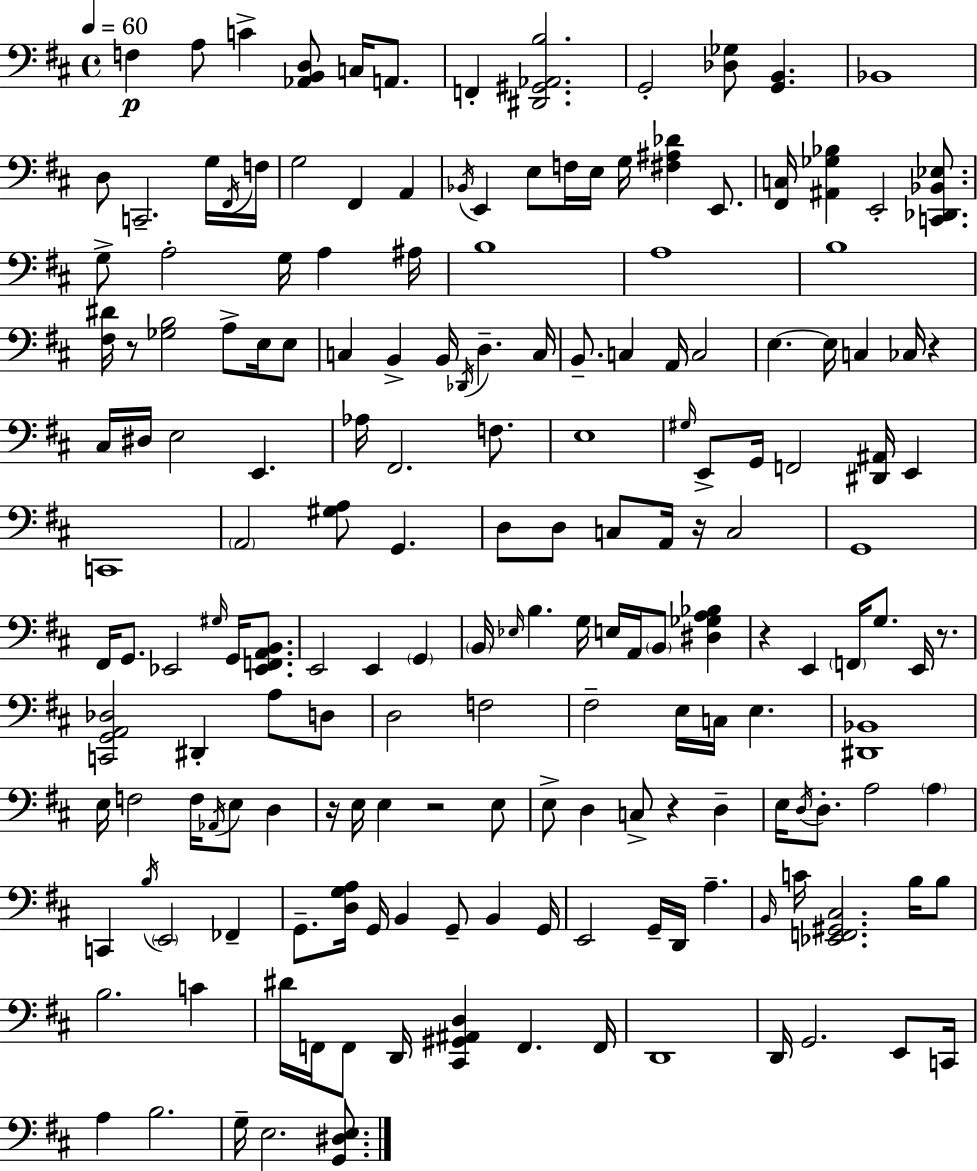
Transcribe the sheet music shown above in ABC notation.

X:1
T:
M:C
L:1/8
Q:1/4=60
K:D clef=bass
!p!=F,2 A, !accent!=C2 [_A,,B,,D,] =C,/2 =A,,3/2 | .=F,,2 [^D,,^G,,_A,,B,]6 | .G,,4 [_D,_G,] [=G,,B,,]3 | _B,,8 |
D, !tenuto!=C,,6 G,/2 {/F,,/2} =F,/2 | G,4 F,,2 A,,2 | {/_B,,/2} E,,2 E, =F,/2 E,/2 G,/2 [^F,^A,_D]2 E,,3/2 | [F,,=C,]/2 [^A,,_G,_B,]2 .E,,4 [=C,,_D,,_B,,_E,]3/2 |
!accent!G, .A,4 G,/2 A,2 ^A,/2 | B,8 | A,8 | B,8 |
[F,^D]/2 z [_G,B,]4 !accent!A, E,/2 E, | =C,2 !accent!B,,2 B,,/2 {/_D,,/2} !tenuto!=D,3 =C,/2 | !tenuto!B,,3/2 =C,2 A,,/2 =C,4 | E,3- E,/2 =C,2 _C,/2 z2 |
C,/2 ^D,/2 E,4 E,,3 | _A,/2 F,,6 =F,3/2 | E,8 | {^G,/2} !accent!E,, =G,,/2 =F,,4 [^D,,^A,,]/2 E,,2 |
=C,,8 | A,,4 [^G,A,] =G,,3 | D, D, =C, A,,/2 z/2 =C,4 | G,,8 |
F,,/2 G,,3/2 _E,,4 {^G,/2} =G,,/2 [_E,,=F,,A,,B,,]3/2 | E,,4 E,,2 G,,2 | B,,/2 {_E,/2} B,3 G,/2 =E,/2 A,,/2 B,, [^D,_G,A,_B,]2 | z2 E,,2 =F,,/2 G,3/2 E,,/2 z3/2 |
[=C,,G,,A,,_D,]4 .^D,,2 A, =D, | D,4 =F,4 | !tenuto!F,4 E,/2 =C,/2 E,3 | [^D,,_B,,]8 |
E,/2 =F,4 =F,/2 {/_A,,/2} E, D,2 | z/2 E,/2 E,2 z4 E, | !accent!E, D,2 !accent!=C, z2 !tenuto!D,2 | E,/2 {/D,/2} .D,3/2 A,4 A,2 |
=C,,2 {/B,/2} E,,4 !tenuto!_F,,2 | !tenuto!G,,3/2 [D,G,A,]/2 G,,/2 B,,2 !tenuto!G,, B,,2 G,,/2 | E,,4 !tenuto!G,,/2 D,,/2 !tenuto!A,3 | {B,,/2} =C/2 [_E,,=F,,^G,,^C,]6 B,/2 B, |
B,6 =C2 | ^D/2 =F,,/2 =F,, =D,,/2 [C,,^G,,^A,,=D,]2 =F,,3 =F,,/2 | D,,8 | D,,/2 G,,6 E,, =C,,/2 |
A,2 B,6 | !tenuto!G,/2 E,6 [G,,^D,E,]3/2 |]